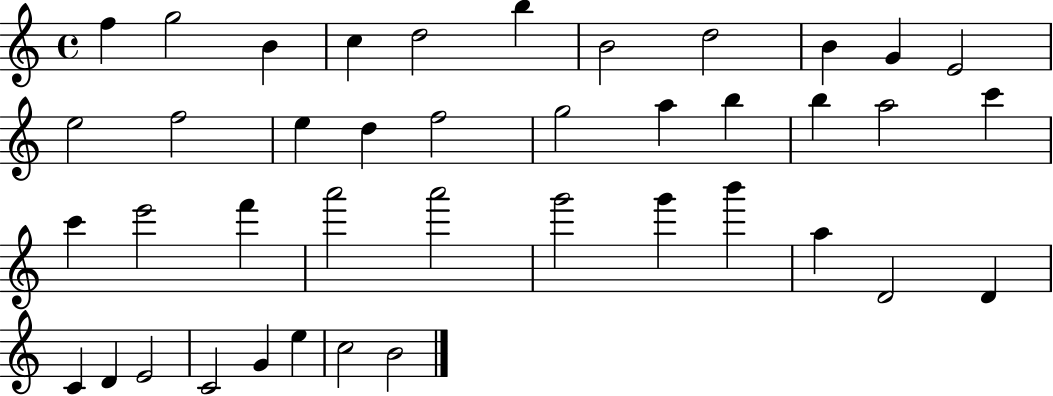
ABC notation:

X:1
T:
M:C
L:1/8
K:C
f2 g4 B2 | c2 d4 b2 | B4 d4 | B2 G2 E4 |
e4 f4 | e2 d2 f4 | g4 a2 b2 | b2 a4 c'2 |
c'2 e'4 f'2 | a'4 a'4 | g'4 g'2 b'2 | a2 D4 D2 |
C2 D2 E4 | C4 G2 e2 | c4 B4 |]